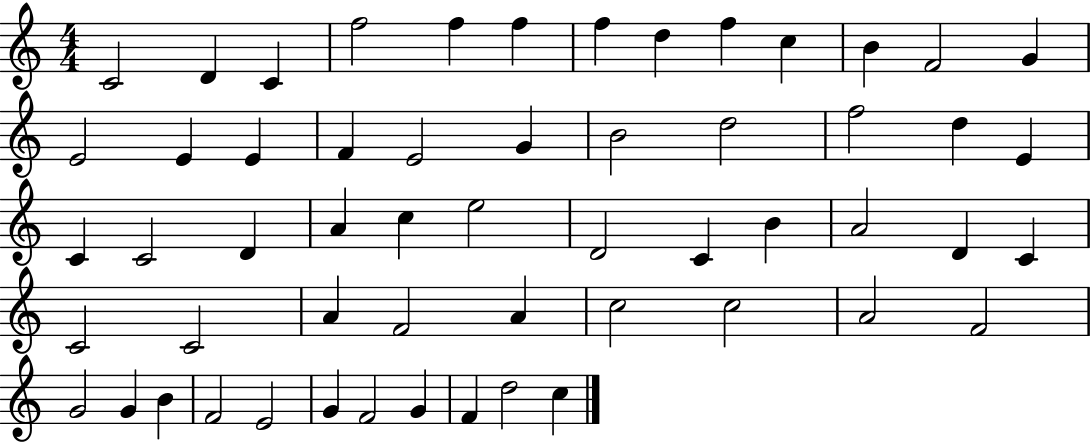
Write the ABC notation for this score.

X:1
T:
M:4/4
L:1/8
K:C
C4 D2 C2 | f4 f2 f2 | f2 d2 f2 c2 | B2 F4 G2 |
E4 E2 E2 | F2 E4 G2 | B4 d4 | f4 d2 E2 |
C2 C4 D2 | A2 c2 e4 | D4 C2 B2 | A4 D2 C2 |
C4 C4 | A2 F4 A2 | c4 c4 | A4 F4 |
G4 G2 B2 | F4 E4 | G2 F4 G2 | F2 d4 c2 |]